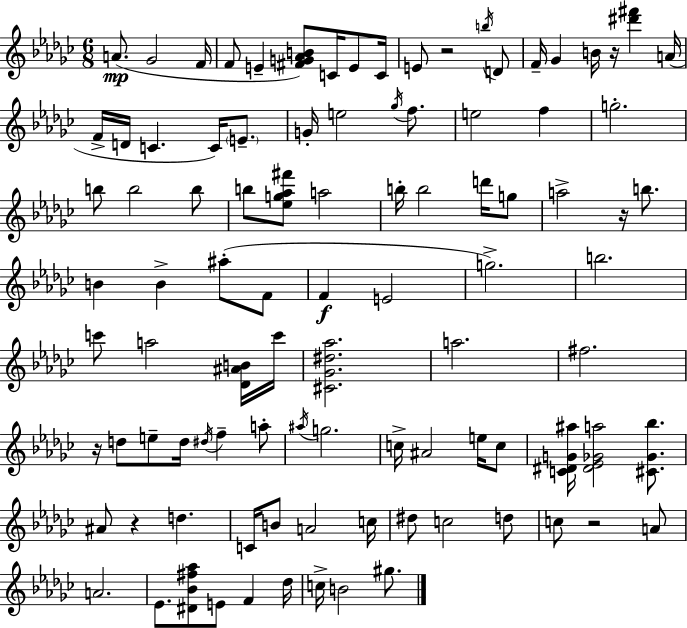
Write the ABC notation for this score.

X:1
T:
M:6/8
L:1/8
K:Ebm
(!mp!=A3/2 G4 F/2 | F !tenuto!=E2 [^F=GA=B]) =C/2 =E =C/2 | =E z4 {/=b/2} =D | !tenuto!F/2 G2 =B/2 z/2 [^d'^f']2 (=A/2 |
!accent!F/2 =D/2 =C3 =C/2) !tenuto!=E3/2 | .=G/2 =e4 {/_g/2} f3/2 | =e4 f2 | .=g6 |
=b =b4 =b | =b [e=ga^f'] =a4 | .=b/2 =b4 =d'/2 =g | !accent!=a4 z/2 =b3/2 |
=B2 !accent!=B2 (.^a F | !f!F2 =E4 | !accent!=g6) | =b6 |
=c' =a4 [D^A=B]/2 =c'/2 | [^CG^da]6 | =a6 | ^f6 |
z/2 =d !tenuto!=e =d/2 {/^d/2} !tenuto!f2 .=a | {/^a/2} =g6 | !accent!=c/2 ^A4 =e/2 =c | [=C^D=G^a]/2 [^DE_G=a]4 [^C_Gb]3/2 |
^A z2 =d3 | =C/2 =B =A4 =c/2 | ^d =c4 =d | =c z4 =A |
=A6 | E3/2 [^DB^fa] =E =F2 _d/2 | !accent!=c/2 =B4 ^g3/2 |]